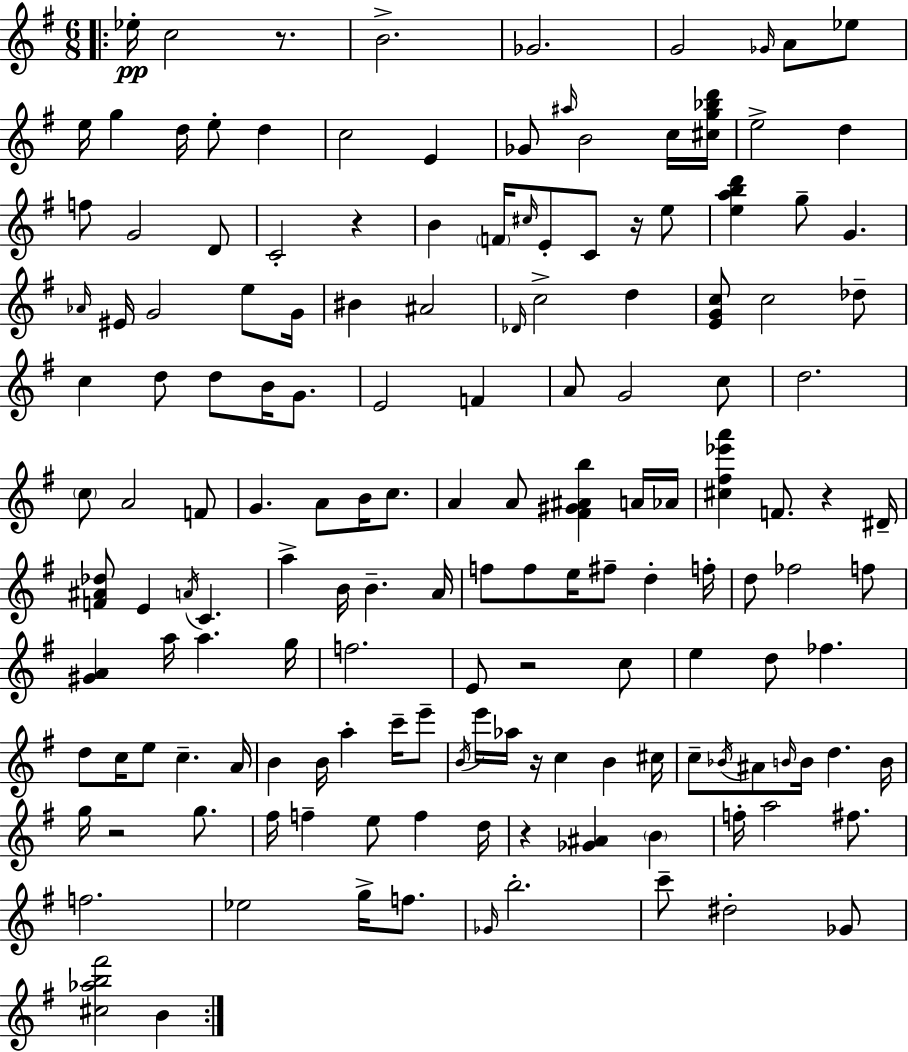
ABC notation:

X:1
T:
M:6/8
L:1/8
K:G
|: !pp!._e/2 c4 z3/2 | !accent!B6 | _G6 | G4 {_G/2} A _e |
e/2 g2 d/2 .e d2 | c4 E2 | _G {^a/2} B4 c/2 [^c=g_bd']/2 | !accent!e4 d2 |
=f G4 D | .C4 z2 | B2 =F/2 {^c/2} .E =C z/2 e | [eabd']2 !tenuto!g G3 |
{_A/2} ^E/2 G4 =e G/2 | ^B2 ^A4 | {_D/2} !accent!c4 =d2 | [EGc] c4 !tenuto!_d |
c2 d d B/2 G3/2 | E4 =F2 | A G4 c | d6 |
c A4 =F | G3 A B/2 c3/2 | A2 A [F^G^Ab]2 =A/2 _A/2 | [^cf_e'a']2 =F3/2 z2 !tenuto!^D/2 |
[=F^A_d] E2 {/=A/2} C3 | !accent!a2 B/2 !tenuto!B3 A/2 | =f =f e/2 !tenuto!^f .d2 .=f/2 | d _f4 =f |
[^GA]2 a/2 a3 =g/2 | =f6 | E z4 c | e2 d _f3 |
d c/2 e !tenuto!c3 A/2 | B2 B/2 .a2 !tenuto!c'/2 !tenuto!e' | {/B/2} e'/2 _a/2 z/2 c2 B2 ^c/2 | !tenuto!c {/_B/2} ^A {=B/2} =B/2 d3 =B/2 |
g/2 z4 g3/2 | f/2 !tenuto!=f2 e =f2 d/2 | z2 [_G^A]2 B2 | .=f/2 a4 ^f3/2 |
=f6 | _e4 !accent!g/2 =f3/2 | {_G/2} .b6 | !tenuto!c' .^d4 _G |
[^c_abf']4 B2 :|